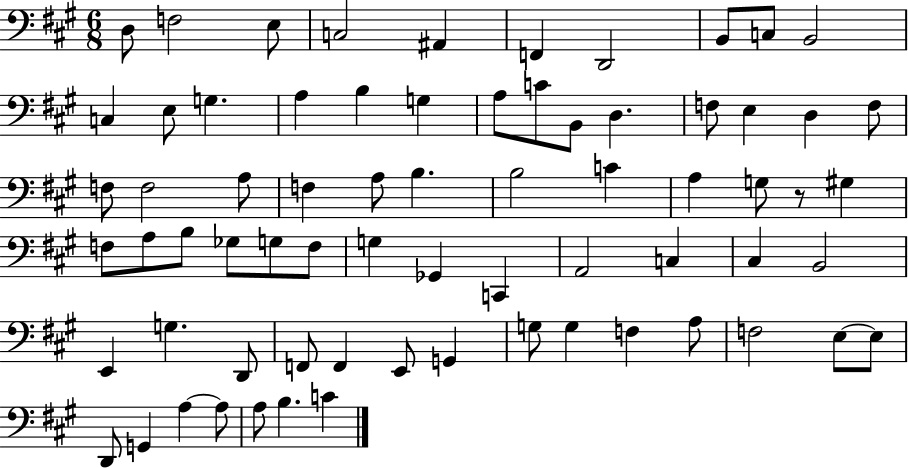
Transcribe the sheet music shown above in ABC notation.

X:1
T:
M:6/8
L:1/8
K:A clef=bass
D, =F,4 E, | =C,4 ^A,,2 | =F,,2 D,,4 | B,, =C, B,,4 |
=C,2 E, =G,3 | A,2 B,2 =G,2 | A, =C B,, D,3 | =F, E,2 D,2 =F, |
=F, =F,4 A, | =F,2 A, B,3 | B,4 =C2 | A,2 =G, z ^G,2 |
=F, A, B, _G, =G, =F, | =G,2 _G,,2 =C,,2 | A,,4 =C,2 | C,2 B,,4 |
E,,2 =G,3 D,, | =F,, =F,,2 E,, =G,,2 | =G, =G,2 =F,2 A, | =F,4 E,- E, |
D,, =G,,2 A,2- A, | A, B,3 =C2 |]